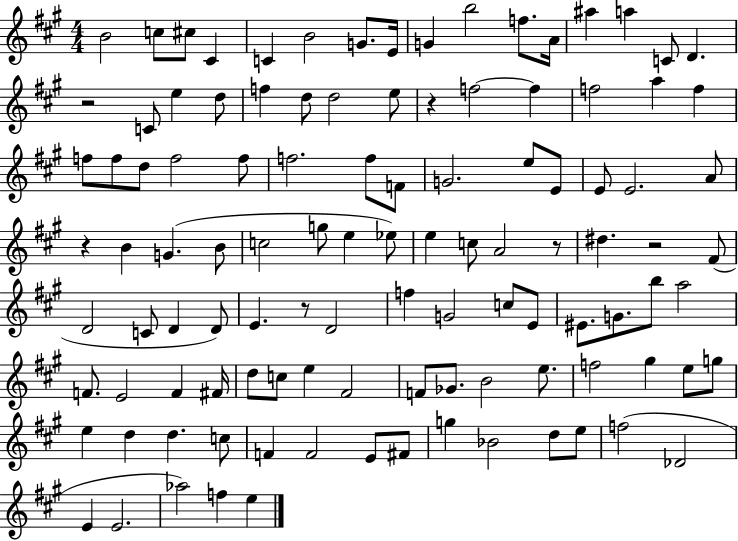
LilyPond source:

{
  \clef treble
  \numericTimeSignature
  \time 4/4
  \key a \major
  b'2 c''8 cis''8 cis'4 | c'4 b'2 g'8. e'16 | g'4 b''2 f''8. a'16 | ais''4 a''4 c'8 d'4. | \break r2 c'8 e''4 d''8 | f''4 d''8 d''2 e''8 | r4 f''2~ f''4 | f''2 a''4 f''4 | \break f''8 f''8 d''8 f''2 f''8 | f''2. f''8 f'8 | g'2. e''8 e'8 | e'8 e'2. a'8 | \break r4 b'4 g'4.( b'8 | c''2 g''8 e''4 ees''8) | e''4 c''8 a'2 r8 | dis''4. r2 fis'8( | \break d'2 c'8 d'4 d'8) | e'4. r8 d'2 | f''4 g'2 c''8 e'8 | eis'8. g'8. b''8 a''2 | \break f'8. e'2 f'4 fis'16 | d''8 c''8 e''4 fis'2 | f'8 ges'8. b'2 e''8. | f''2 gis''4 e''8 g''8 | \break e''4 d''4 d''4. c''8 | f'4 f'2 e'8 fis'8 | g''4 bes'2 d''8 e''8 | f''2( des'2 | \break e'4 e'2. | aes''2) f''4 e''4 | \bar "|."
}